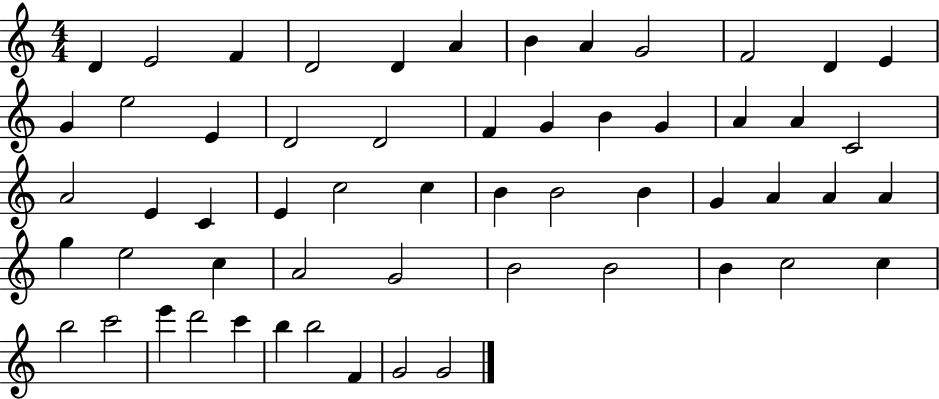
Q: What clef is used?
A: treble